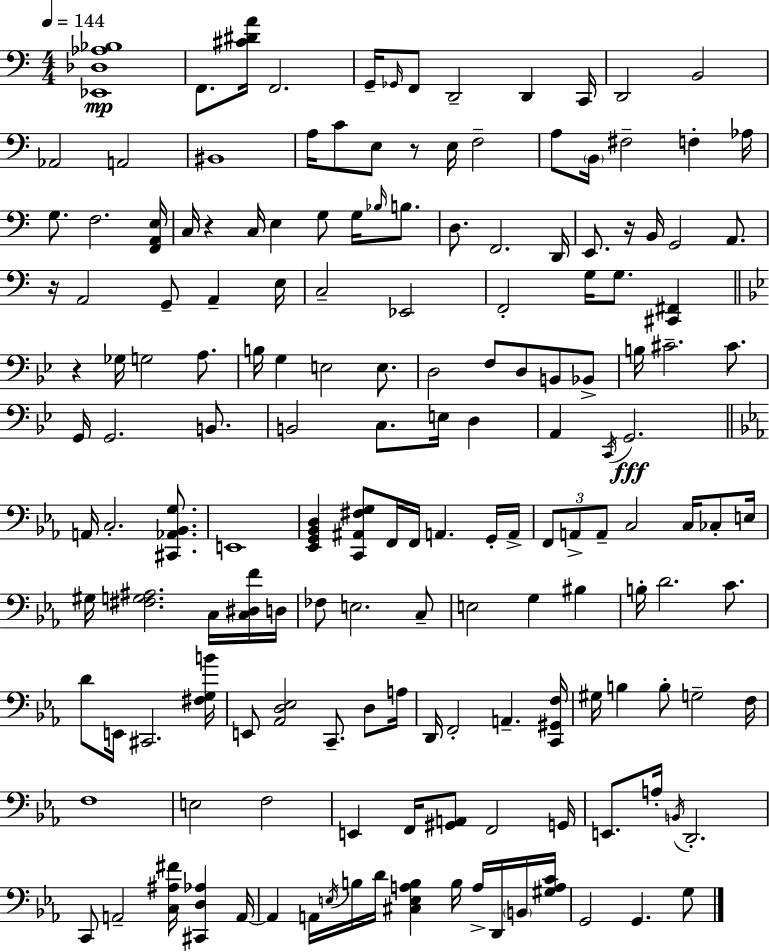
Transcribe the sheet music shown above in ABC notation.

X:1
T:
M:4/4
L:1/8
Q:1/4=144
K:Am clef=bass
!mp![_E,,_D,_A,_B,]8 | F,,3/2 [^C^DA]/2 F,,6 | !tenuto!G,,/2 {_G,,/2} F,, !tenuto!D,,4 D,,2 C,,/2 | D,,4 B,,4 |
_A,,4 =A,,4 | ^B,,8 | A,/2 C E, z E,/2 !tenuto!F,4 | A, B,,/2 !tenuto!^F,4 .=F,2 _A,/2 |
G,3/2 F,6 [F,,A,,E,]/2 | C,/2 z2 C,/2 E,2 G, G,/2 {_B,/2} =B,3/2 | D,3/2 F,,6 D,,/2 | E,,3/2 z/2 B,,/2 G,,4 A,,3/2 |
z/2 A,,4 !tenuto!G,, !tenuto!A,,2 E,/2 | !tenuto!C,4 _E,,4 | .F,,4 G,/2 G,3/2 [^C,,^F,,]2 ||
K:Gm clef=bass
z2 _G,/2 =G,4 A,3/2 | =B,/2 G,2 =E,4 =E,3/2 | D,4 F, D, =B,, !accent!_B,, | =B,/2 !tenuto!^C6 ^C3/2 |
G,,/2 G,,6 =B,,3/2 | =B,,4 C,3/2 =E,/2 D,2 | A,,2 {/C,,/2} !fff!G,,6 ||
K:Eb clef=bass
=A,,/2 .C,6 [^C,,_A,,B,,G,]3/2 | =E,,8 | [E,,G,,B,,D,]2 [C,,^A,,^F,G,] =F,,/2 =F,,/2 =A,,3 .G,,/2 !accent!=A,,/2 | (3F,, !accent!=A,, !tenuto!=A,, C,4 C,/2 ._C, =E,/2 |
^G,/2 [^F,=G,^A,]6 C,/2 [C,^D,=F]/2 =D,/2 | _F, =E,6 !tenuto!C, | =E,4 G,2 ^B,2 | .=B,/2 D6 C3/2 |
D =E,,/2 ^C,,6 [^F,G,=B]/2 | =E,, [A,,D,_E,]4 !tenuto!C,,3/2 D, =A,/2 | D,,/2 .F,,4 !tenuto!=A,,3 [C,,^G,,F,]/2 | ^G,/2 =B,2 .=B, !tenuto!=G,4 F,/2 |
F,8 | =E,4 F,4 | =E,,2 F,,/2 [^G,,=A,,] F,,4 =G,,/2 | =E,,3/2 .=A,/2 {/=B,,/2} .D,,6 |
C,, !tenuto!=A,,4 [C,^A,^F]/2 [^C,,D,_A,]2 =A,,/2- | =A,,2 =A,,/2 {/=E,/2} =B,/2 D/2 [^C,=E,=A,=B,]2 =B,/2 !accent!=A,/2 D,,/2 =B,,/2 [^G,=A,=C]/2 | G,,4 G,,3 G, |]